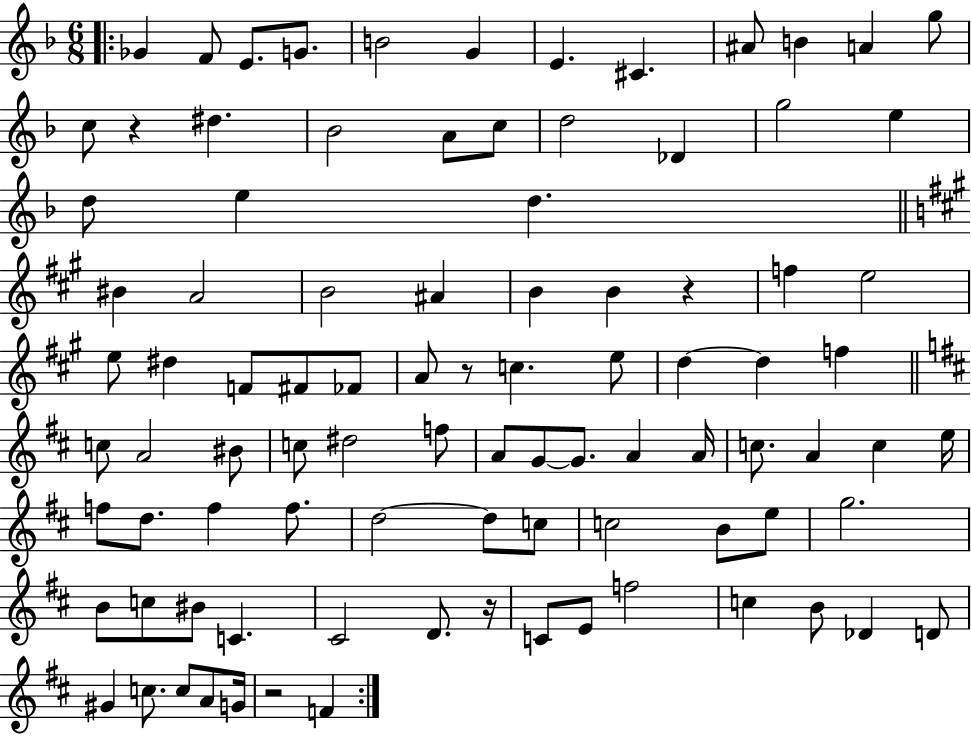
Gb4/q F4/e E4/e. G4/e. B4/h G4/q E4/q. C#4/q. A#4/e B4/q A4/q G5/e C5/e R/q D#5/q. Bb4/h A4/e C5/e D5/h Db4/q G5/h E5/q D5/e E5/q D5/q. B#4/q A4/h B4/h A#4/q B4/q B4/q R/q F5/q E5/h E5/e D#5/q F4/e F#4/e Fb4/e A4/e R/e C5/q. E5/e D5/q D5/q F5/q C5/e A4/h B#4/e C5/e D#5/h F5/e A4/e G4/e G4/e. A4/q A4/s C5/e. A4/q C5/q E5/s F5/e D5/e. F5/q F5/e. D5/h D5/e C5/e C5/h B4/e E5/e G5/h. B4/e C5/e B#4/e C4/q. C#4/h D4/e. R/s C4/e E4/e F5/h C5/q B4/e Db4/q D4/e G#4/q C5/e. C5/e A4/e G4/s R/h F4/q